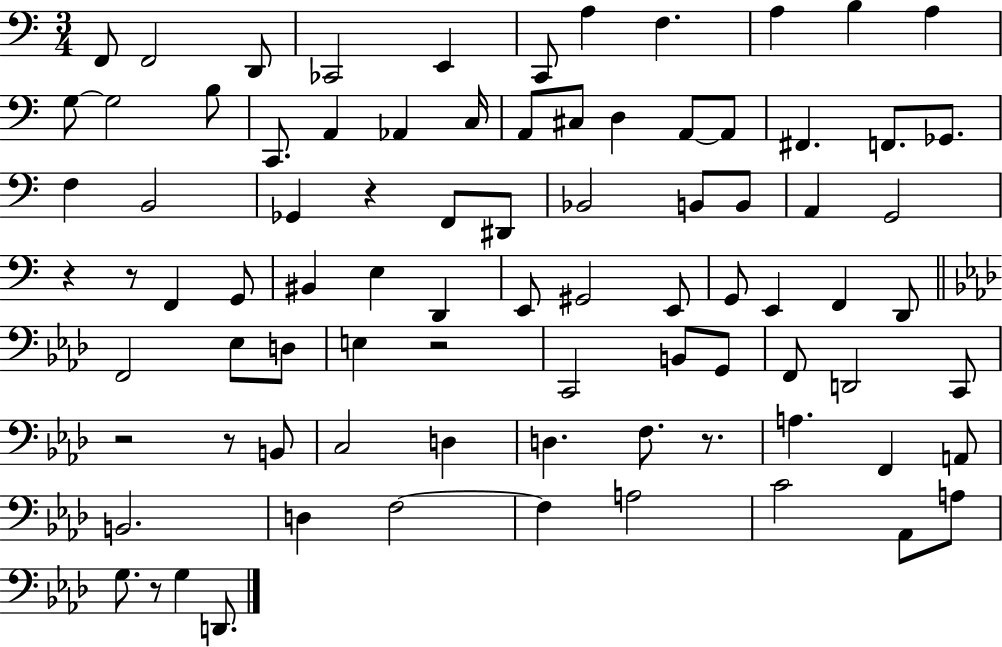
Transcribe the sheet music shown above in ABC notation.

X:1
T:
M:3/4
L:1/8
K:C clef=bass
F,, F,,4 D,, | _C,,4 E,,2 | C,, A,2 F,3 | A,2 B,2 A,2 |
G,- G,4 B, | C,,3/2 A,,2 _A,,2 C,/2 | A,, ^C, D,2 A,,- A,, | ^F,,3 =F,,3/2 _G,,3/2 |
F,2 B,,4 | _G,,2 z2 F,, ^D,, | _B,,4 =B,, =B,, | A,,2 G,,4 |
z2 z F,,2 G,, | ^B,,2 E,2 D,,2 | E,, ^G,,4 E,, | G,, E,,2 F,,2 D,, ||
K:Ab clef=bass
F,,4 E, =D, | =E,2 z4 | C,,4 =B,, G,, | F,, =D,,4 C,, |
z4 z =B,, | C,4 =D,2 | =D,3 F,3/2 z3/2 | =A,3 F,,2 =A,, |
=B,,6 | =D,2 F,4- | F,2 =A,4 | C4 A,, =A, |
G,3/2 z G,2 =D,,3/2 |]